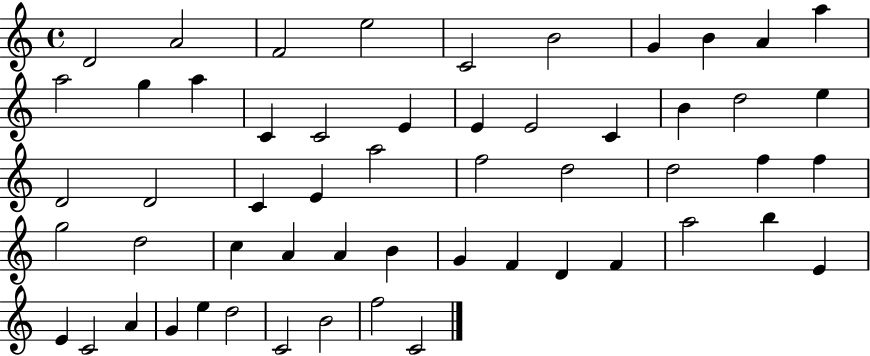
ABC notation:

X:1
T:
M:C
L:1/8
K:C
D4 A4 | F4 e4 | C4 B4 | G2 B2 A2 a2 |
a4 g2 a2 | C2 C4 E2 | E2 E4 C2 | B2 d4 e2 |
D4 D4 | C2 E2 a4 | f4 d4 | d4 f2 f2 |
g4 d4 | c2 A2 A2 B2 | G2 F2 D2 F2 | a4 b2 E2 |
E2 C4 A2 | G2 e2 d4 | C4 B4 | f4 C4 |]